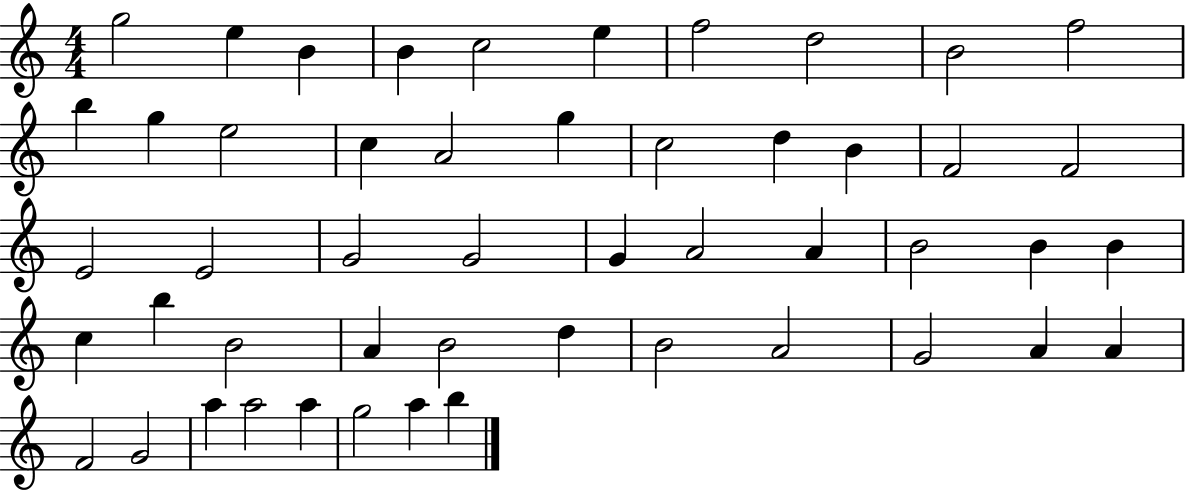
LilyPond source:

{
  \clef treble
  \numericTimeSignature
  \time 4/4
  \key c \major
  g''2 e''4 b'4 | b'4 c''2 e''4 | f''2 d''2 | b'2 f''2 | \break b''4 g''4 e''2 | c''4 a'2 g''4 | c''2 d''4 b'4 | f'2 f'2 | \break e'2 e'2 | g'2 g'2 | g'4 a'2 a'4 | b'2 b'4 b'4 | \break c''4 b''4 b'2 | a'4 b'2 d''4 | b'2 a'2 | g'2 a'4 a'4 | \break f'2 g'2 | a''4 a''2 a''4 | g''2 a''4 b''4 | \bar "|."
}